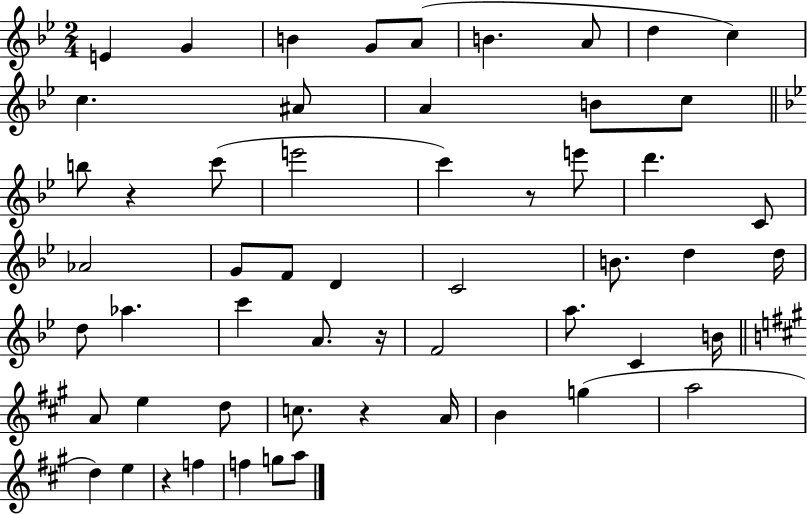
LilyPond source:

{
  \clef treble
  \numericTimeSignature
  \time 2/4
  \key bes \major
  e'4 g'4 | b'4 g'8 a'8( | b'4. a'8 | d''4 c''4) | \break c''4. ais'8 | a'4 b'8 c''8 | \bar "||" \break \key bes \major b''8 r4 c'''8( | e'''2 | c'''4) r8 e'''8 | d'''4. c'8 | \break aes'2 | g'8 f'8 d'4 | c'2 | b'8. d''4 d''16 | \break d''8 aes''4. | c'''4 a'8. r16 | f'2 | a''8. c'4 b'16 | \break \bar "||" \break \key a \major a'8 e''4 d''8 | c''8. r4 a'16 | b'4 g''4( | a''2 | \break d''4) e''4 | r4 f''4 | f''4 g''8 a''8 | \bar "|."
}